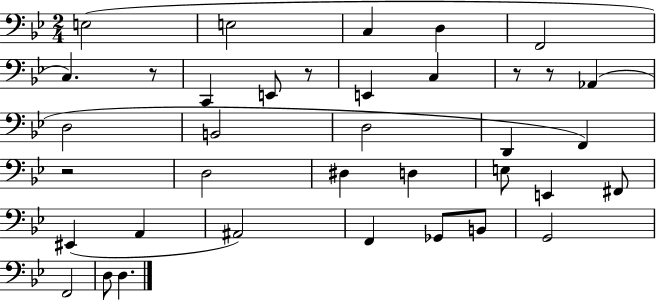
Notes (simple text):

E3/h E3/h C3/q D3/q F2/h C3/q. R/e C2/q E2/e R/e E2/q C3/q R/e R/e Ab2/q D3/h B2/h D3/h D2/q F2/q R/h D3/h D#3/q D3/q E3/e E2/q F#2/e E#2/q A2/q A#2/h F2/q Gb2/e B2/e G2/h F2/h D3/e D3/q.